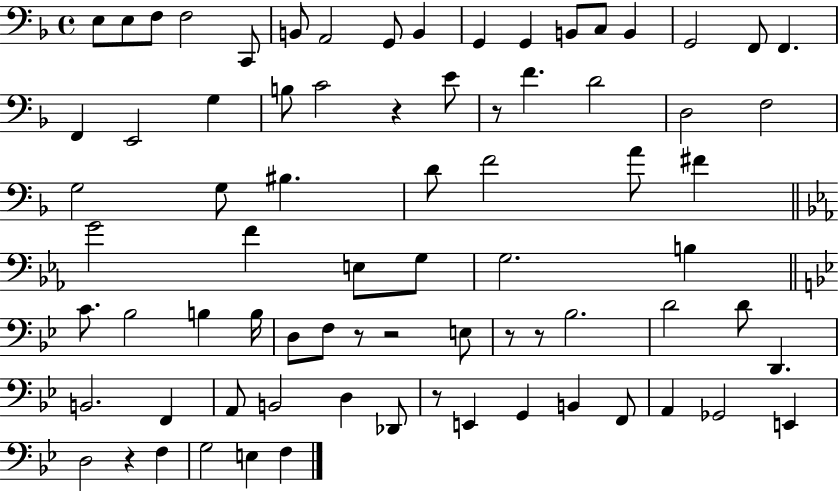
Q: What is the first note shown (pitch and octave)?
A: E3